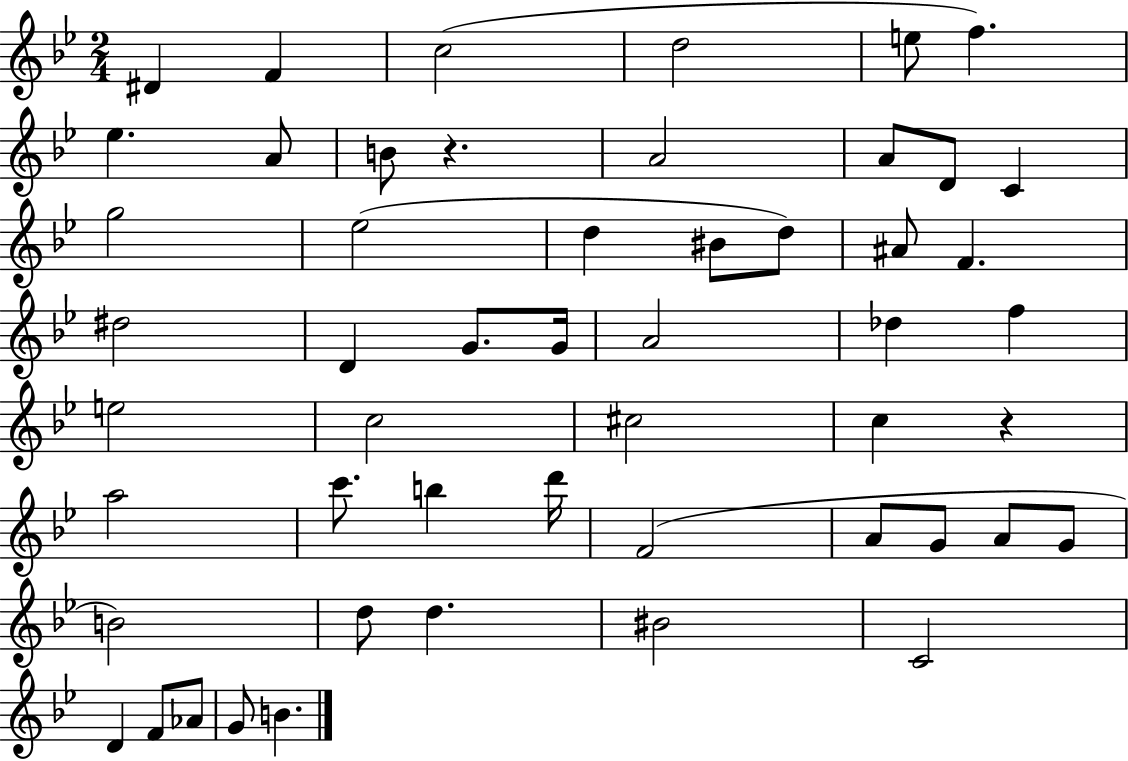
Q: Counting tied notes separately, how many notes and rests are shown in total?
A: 52